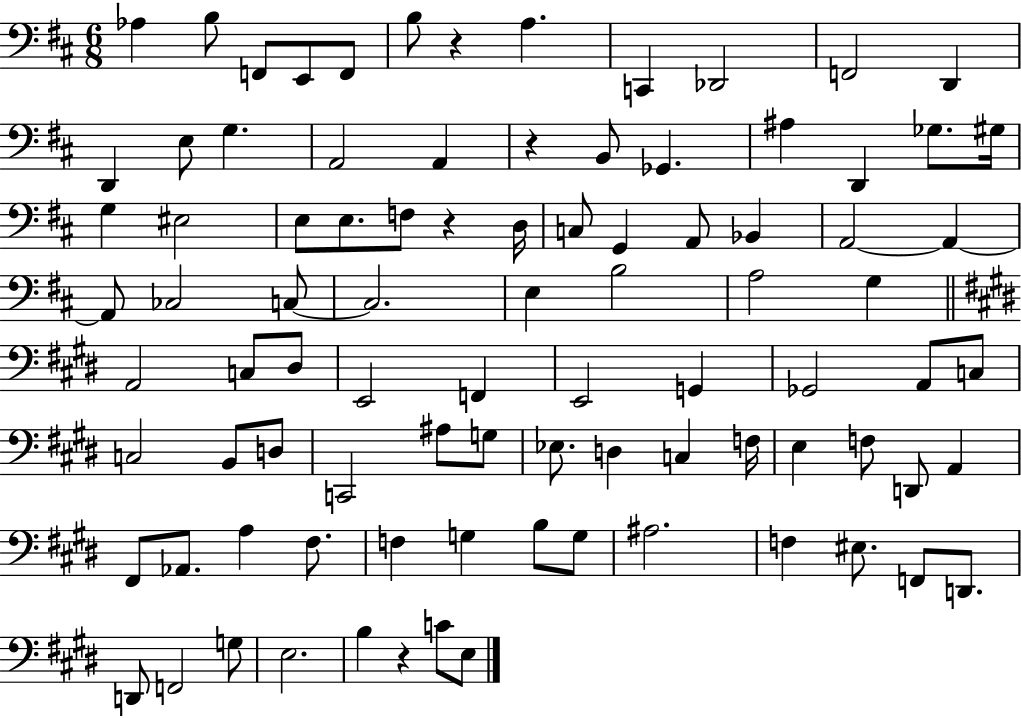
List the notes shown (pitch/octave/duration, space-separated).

Ab3/q B3/e F2/e E2/e F2/e B3/e R/q A3/q. C2/q Db2/h F2/h D2/q D2/q E3/e G3/q. A2/h A2/q R/q B2/e Gb2/q. A#3/q D2/q Gb3/e. G#3/s G3/q E#3/h E3/e E3/e. F3/e R/q D3/s C3/e G2/q A2/e Bb2/q A2/h A2/q A2/e Cb3/h C3/e C3/h. E3/q B3/h A3/h G3/q A2/h C3/e D#3/e E2/h F2/q E2/h G2/q Gb2/h A2/e C3/e C3/h B2/e D3/e C2/h A#3/e G3/e Eb3/e. D3/q C3/q F3/s E3/q F3/e D2/e A2/q F#2/e Ab2/e. A3/q F#3/e. F3/q G3/q B3/e G3/e A#3/h. F3/q E#3/e. F2/e D2/e. D2/e F2/h G3/e E3/h. B3/q R/q C4/e E3/e